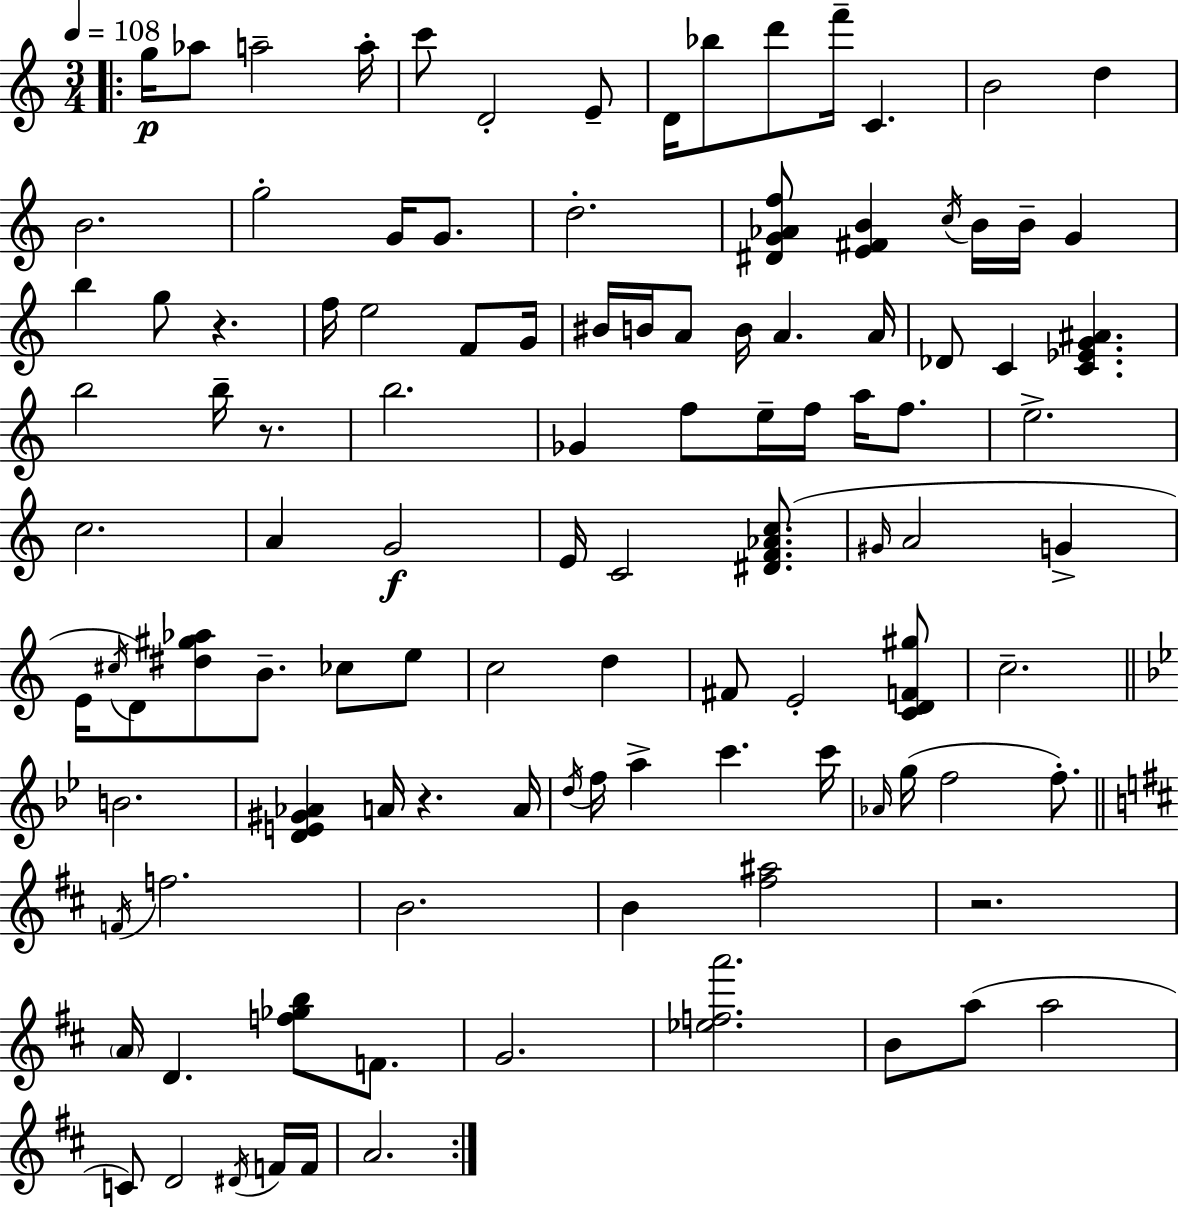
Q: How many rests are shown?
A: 4